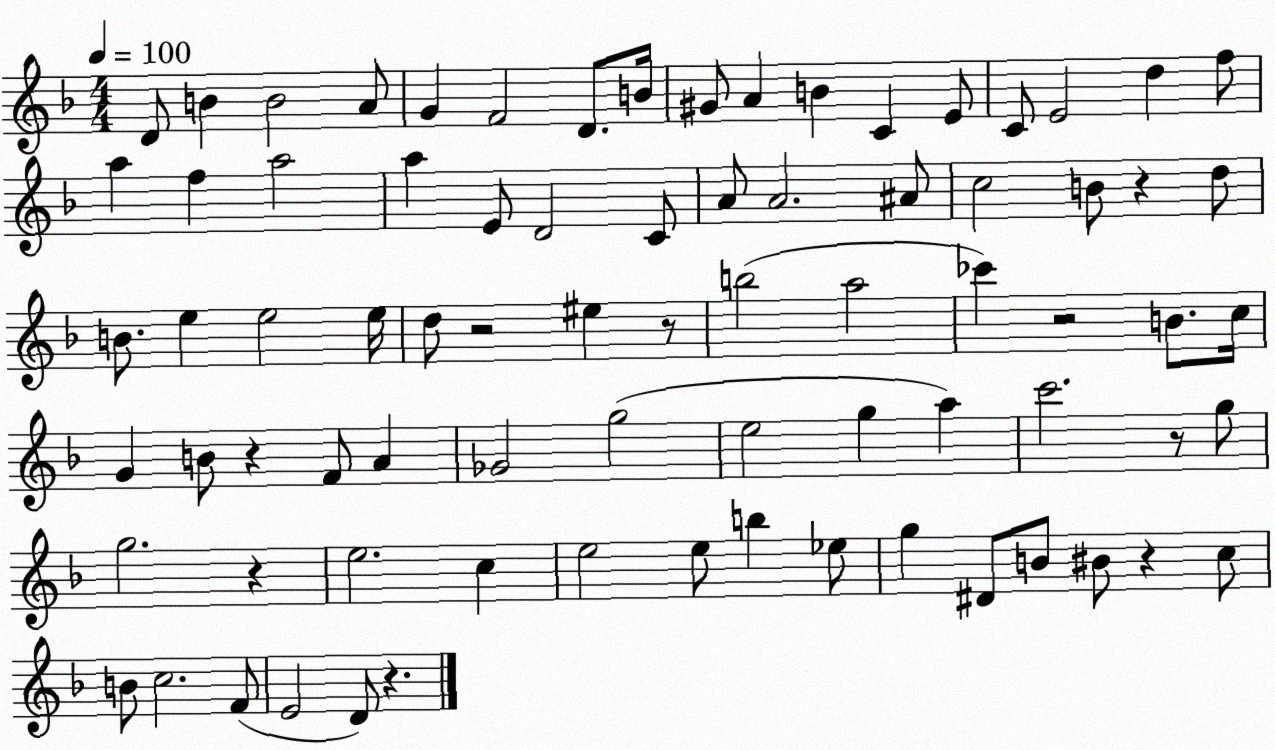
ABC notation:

X:1
T:
M:4/4
L:1/8
Q:1/4=100
K:F
D =B2 =B4 A | G2 F4 D3/2 =B/2 | ^G A2 =B2 C2 E | C E4 d2 f |
a2 f2 a4 | a2 E D4 C | A A6 ^A | c4 =B z2 d |
=B3/2 e2 e4 e/2 | d z4 ^e2 z | (=b4 a4 | _c'2) z4 =B3/2 =c/2 |
G2 =B z2 F A2 | _G4 (=g4 | e4 g2 a2) | c'6 z g |
g6 z2 | e6 c2 | e4 e =b2 _e | g2 ^D =B ^B z2 c |
=B c6 (F | E4 D) z3 |]